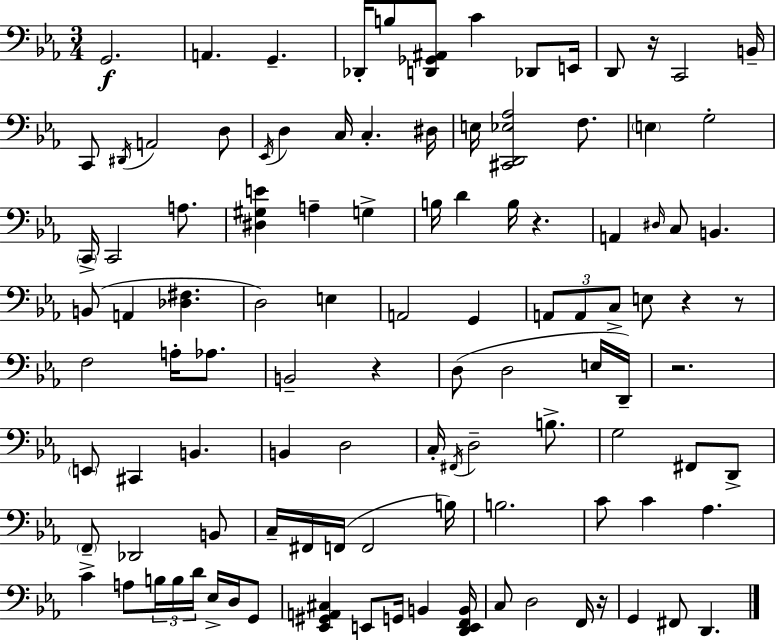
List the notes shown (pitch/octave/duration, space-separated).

G2/h. A2/q. G2/q. Db2/s B3/e [D2,Gb2,A#2]/e C4/q Db2/e E2/s D2/e R/s C2/h B2/s C2/e {D#2/s} A2/h D3/e {Eb2/s} D3/q C3/s C3/q. D#3/s E3/s [C#2,D2,Eb3,Ab3]/h F3/e. E3/q G3/h C2/s C2/h A3/e. [D#3,G#3,E4]/q A3/q G3/q B3/s D4/q B3/s R/q. A2/q {D#3/s} C3/e B2/q. B2/e A2/q [Db3,F#3]/q. D3/h E3/q A2/h G2/q 3(A2/e A2/e C3/e) E3/e R/q R/e F3/h A3/s Ab3/e. B2/h R/q D3/e D3/h E3/s D2/s R/h. E2/e C#2/q B2/q. B2/q D3/h C3/s {F#2/s} D3/h B3/e. G3/h F#2/e D2/e F2/e Db2/h B2/e C3/s F#2/s F2/s F2/h B3/s B3/h. C4/e C4/q Ab3/q. C4/q A3/e 3(B3/s B3/s D4/s) Eb3/s D3/s G2/e [Eb2,G#2,A2,C#3]/q E2/e G2/s B2/q [D2,E2,F2,B2]/s C3/e D3/h F2/s R/s G2/q F#2/e D2/q.